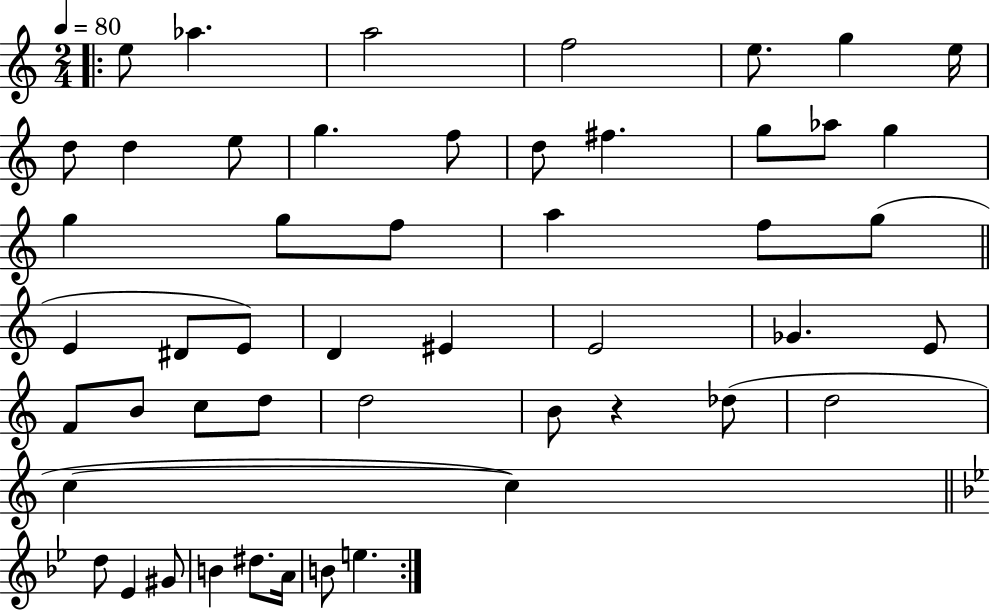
{
  \clef treble
  \numericTimeSignature
  \time 2/4
  \key c \major
  \tempo 4 = 80
  \repeat volta 2 { \bar ".|:" e''8 aes''4. | a''2 | f''2 | e''8. g''4 e''16 | \break d''8 d''4 e''8 | g''4. f''8 | d''8 fis''4. | g''8 aes''8 g''4 | \break g''4 g''8 f''8 | a''4 f''8 g''8( | \bar "||" \break \key a \minor e'4 dis'8 e'8) | d'4 eis'4 | e'2 | ges'4. e'8 | \break f'8 b'8 c''8 d''8 | d''2 | b'8 r4 des''8( | d''2 | \break c''4~ c''4) | \bar "||" \break \key bes \major d''8 ees'4 gis'8 | b'4 dis''8. a'16 | b'8 e''4. | }
}